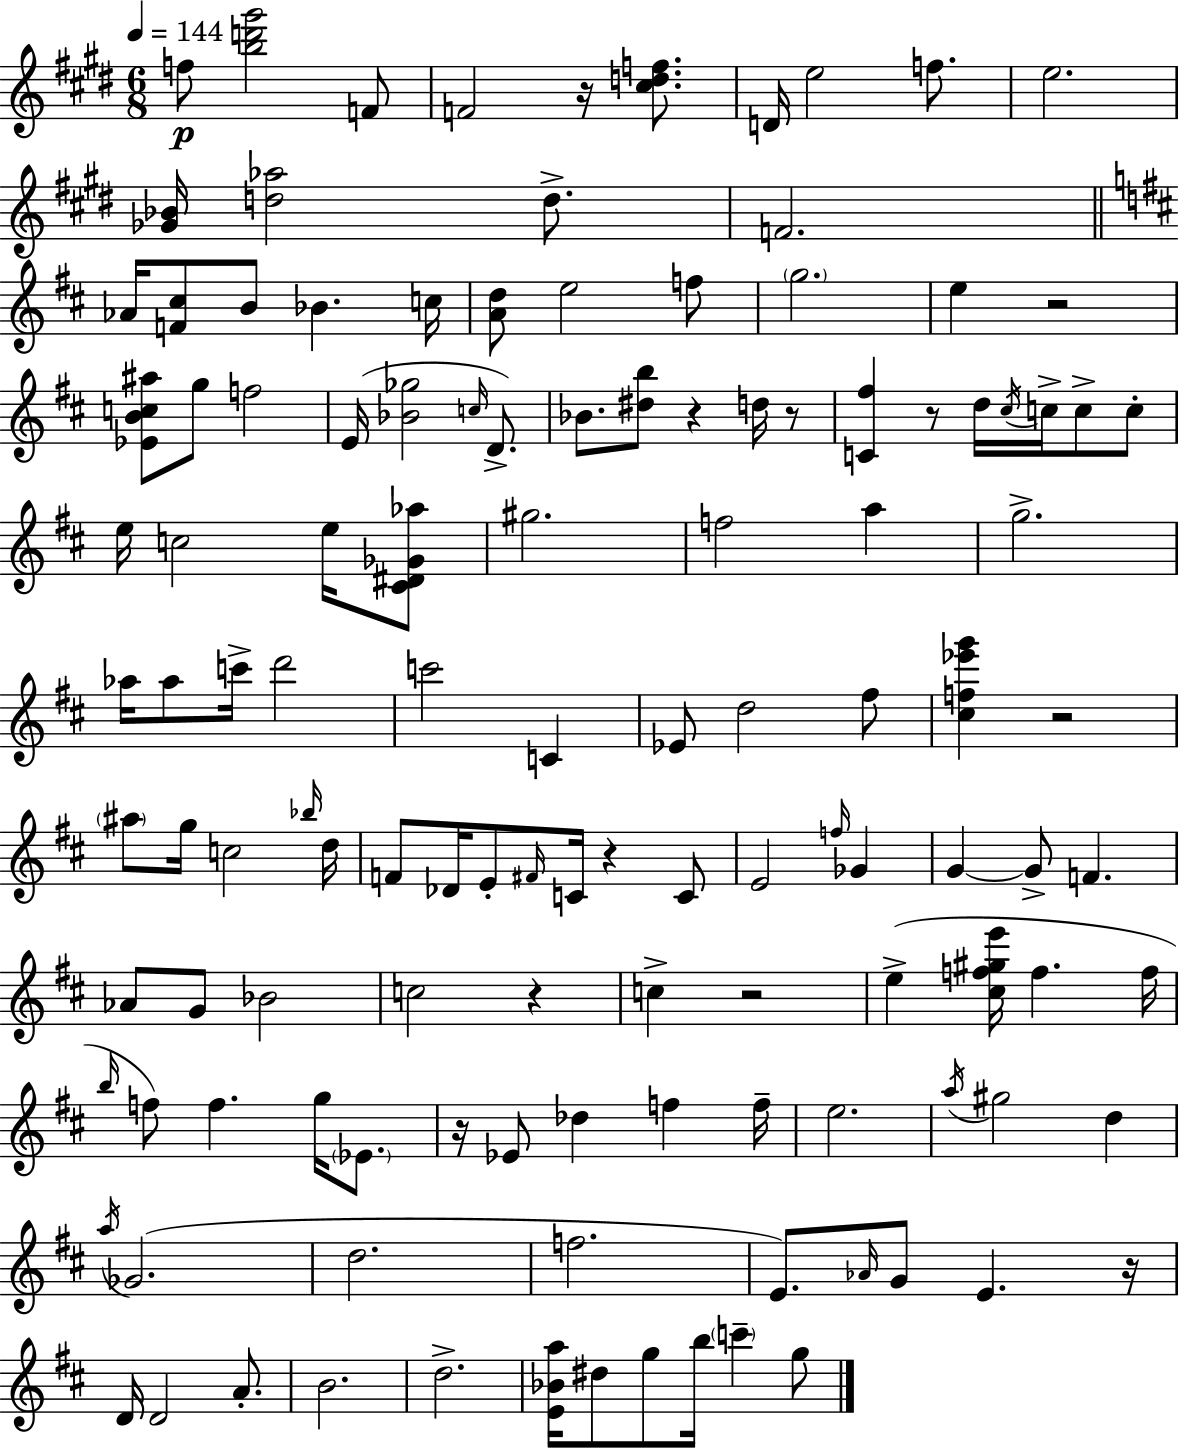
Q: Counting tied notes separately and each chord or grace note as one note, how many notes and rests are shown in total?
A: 126